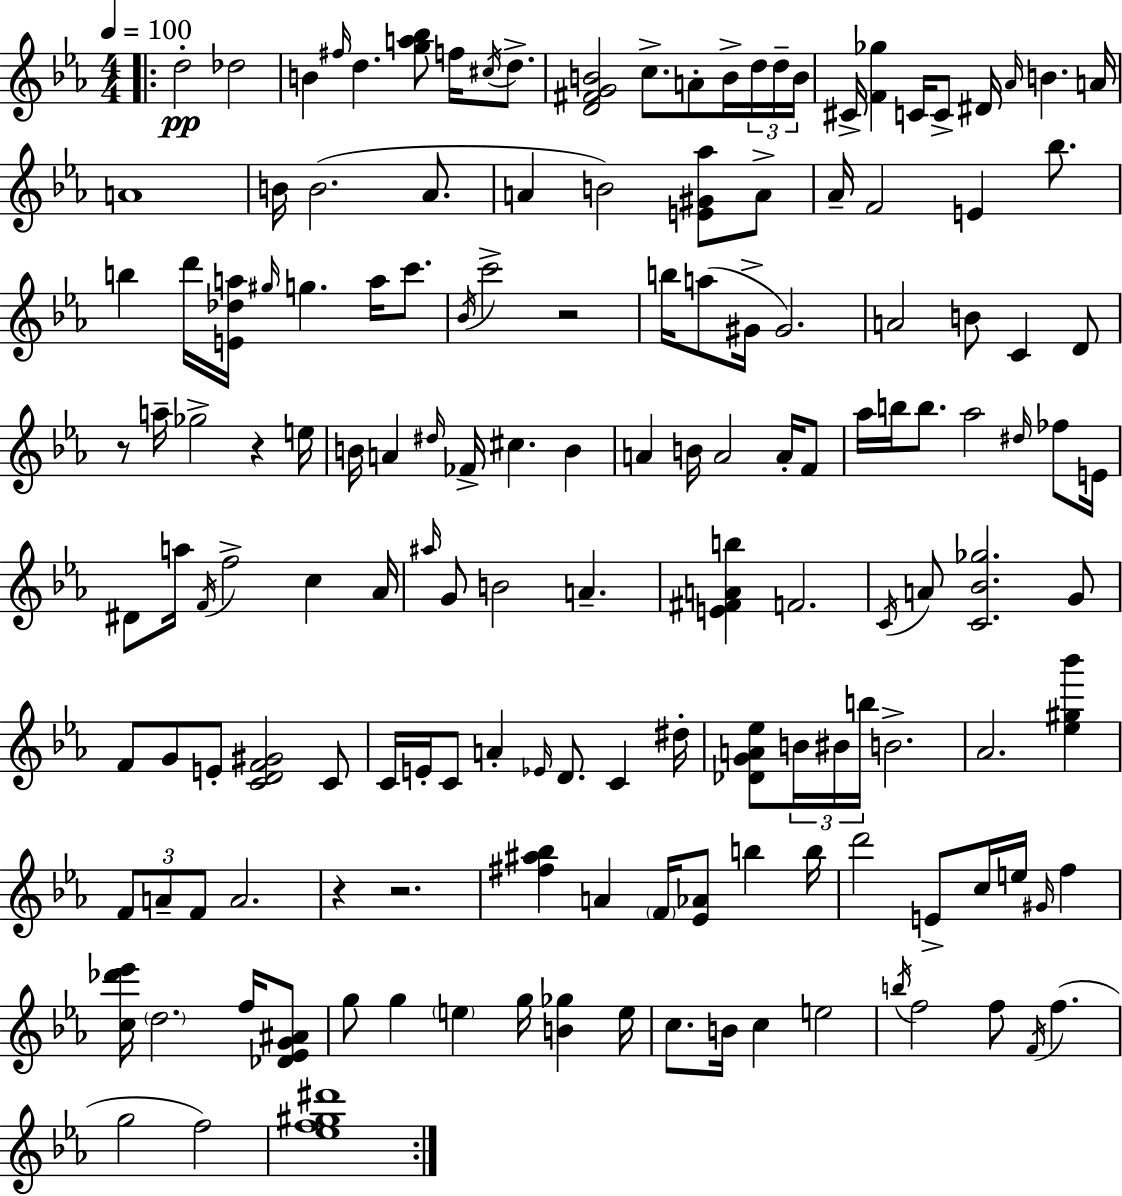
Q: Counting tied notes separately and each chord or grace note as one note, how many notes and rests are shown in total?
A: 153